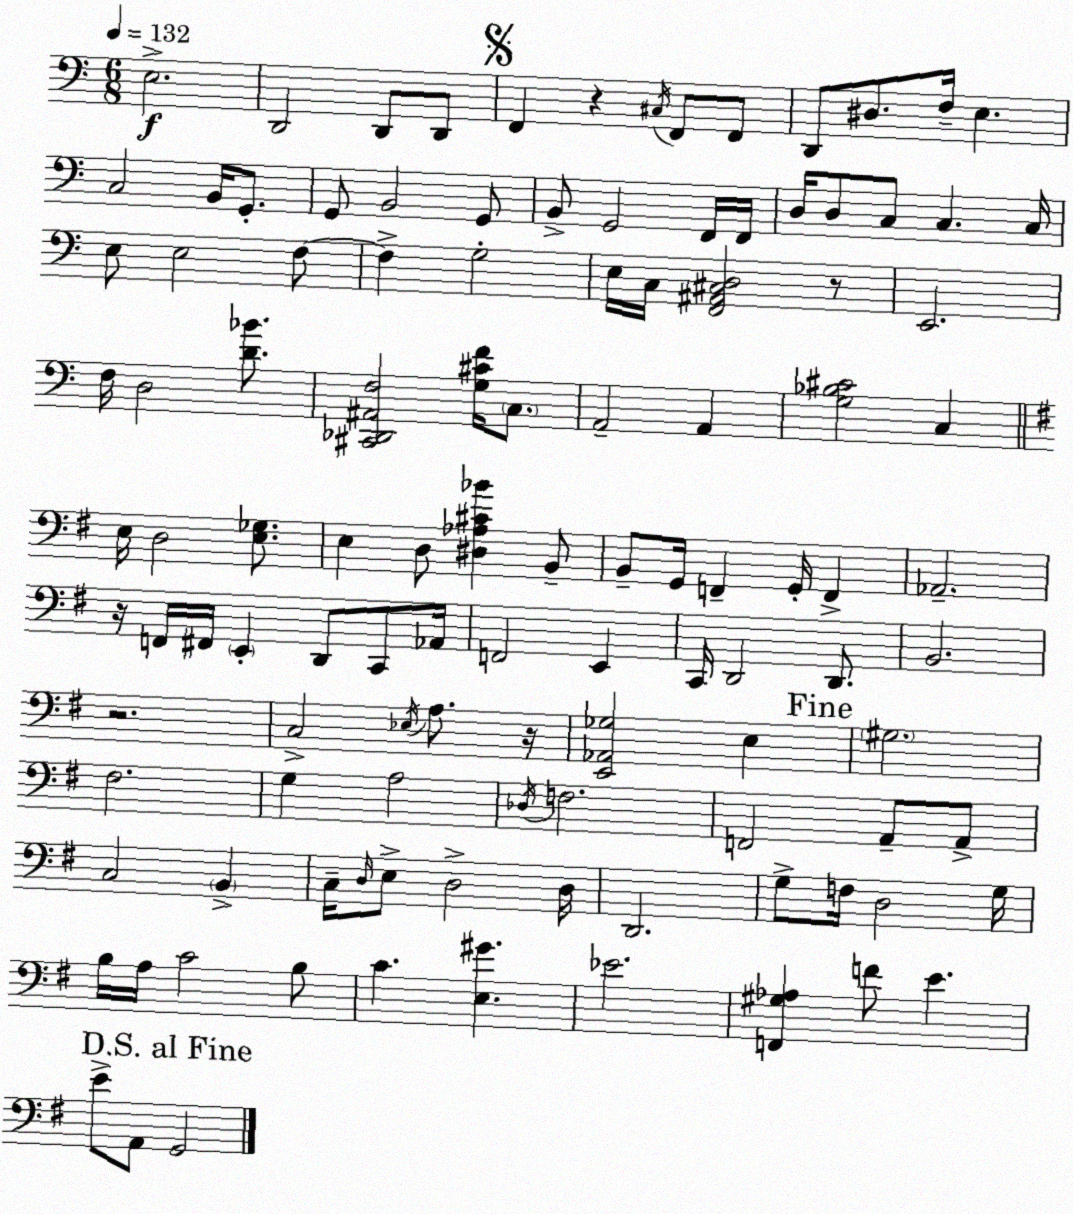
X:1
T:
M:6/8
L:1/8
Q:1/4=132
K:C clef=bass
!f!!accent!E,6 | D,,4 D,, D,, !segno!| F,,2 z2 {/^C,/2} F,, F,, | D,, ^D,3/2 !tenuto!F,/2 E,3 |
C,4 B,,/2 .G,,3/2 | G,, B,,4 G,, | !accent!B,, G,,4 F,,/2 F,,/2 | D,/2 D, C, C,3 C,/2 |
E, E,4 F,- | !accent!F,2 .G,4 | E,/2 C,/2 [F,,^A,,^C,D,]4 z | E,,6 |
F,/2 D,4 [D_B]3/2 | [^C,,_D,,^A,,F,]4 [G,^CF]/2 =C,3/2 | !tenuto!A,,4 A,,2 | [G,_B,^C]4 =C,2 ||
K:Em clef=bass
E,/2 D,4 [E,_G,]3/2 | E,2 D, [^D,_A,^C_B]2 !tenuto!=B,, | !tenuto!B,, G,,/2 !tenuto!=F,,2 .G,,/2 !accent!=F,,2 | !tenuto!_A,,6 |
z/2 =F,,/2 ^F,,/2 .E,,2 D,, C,, _A,,/2 | =F,,4 E,,2 | C,,/2 D,,4 D,,3/2 | B,,6 |
z6 | !accent!C,4 {/_E,/2} A,3/2 z/2 | [E,,_A,,_G,]4 E,2 "^Fine"| ^G,6 |
F,6 | G,2 A,4 | {/_D,/2} =F,6 | =F,,4 !tenuto!A,, !accent!A,, |
C,4 !accent!B,,2 | !tenuto!C,/2 {D,/2} !accent!E, !accent!D,4 D,/2 | D,,6 | !accent!G, =F,/2 D,4 G,/2 |
B,/2 A,/2 C4 B, | C3 [E,^G]3 | _E6 | [=F,,^G,_A,]2 =F E3 |
!accent!E A,, G,,4 "^D.S. al Fine"|]